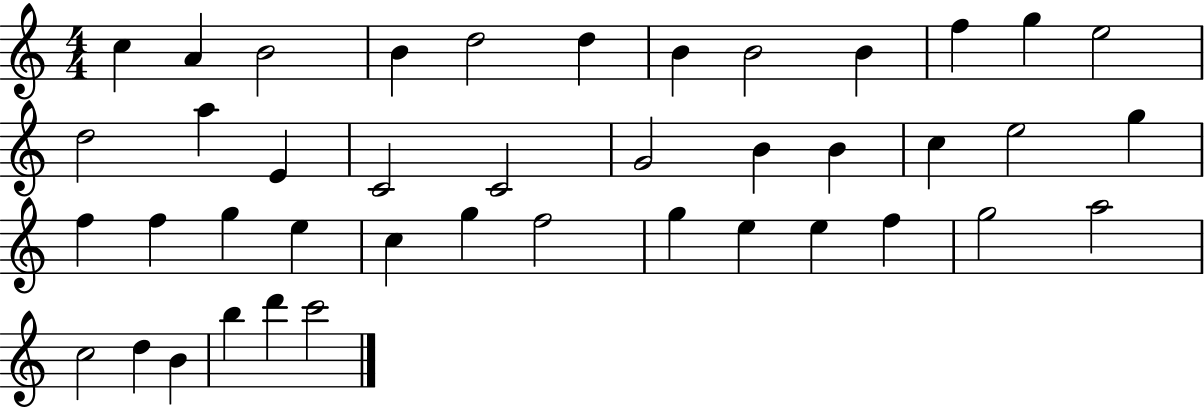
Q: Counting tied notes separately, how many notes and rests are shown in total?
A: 42